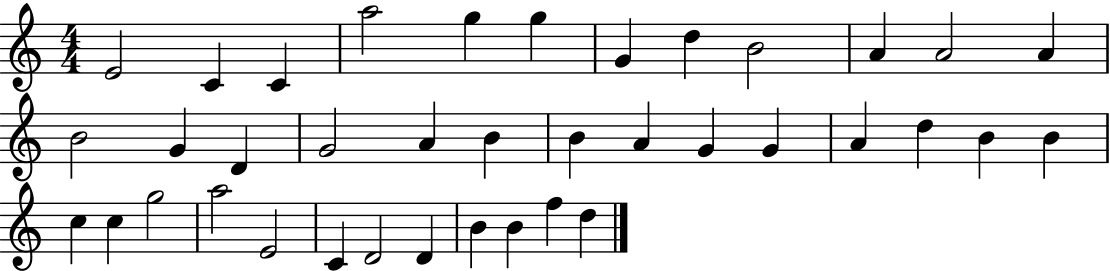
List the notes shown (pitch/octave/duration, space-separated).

E4/h C4/q C4/q A5/h G5/q G5/q G4/q D5/q B4/h A4/q A4/h A4/q B4/h G4/q D4/q G4/h A4/q B4/q B4/q A4/q G4/q G4/q A4/q D5/q B4/q B4/q C5/q C5/q G5/h A5/h E4/h C4/q D4/h D4/q B4/q B4/q F5/q D5/q